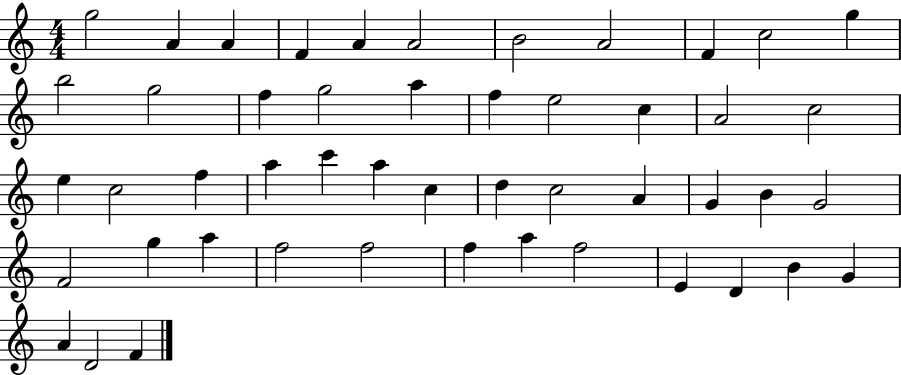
{
  \clef treble
  \numericTimeSignature
  \time 4/4
  \key c \major
  g''2 a'4 a'4 | f'4 a'4 a'2 | b'2 a'2 | f'4 c''2 g''4 | \break b''2 g''2 | f''4 g''2 a''4 | f''4 e''2 c''4 | a'2 c''2 | \break e''4 c''2 f''4 | a''4 c'''4 a''4 c''4 | d''4 c''2 a'4 | g'4 b'4 g'2 | \break f'2 g''4 a''4 | f''2 f''2 | f''4 a''4 f''2 | e'4 d'4 b'4 g'4 | \break a'4 d'2 f'4 | \bar "|."
}